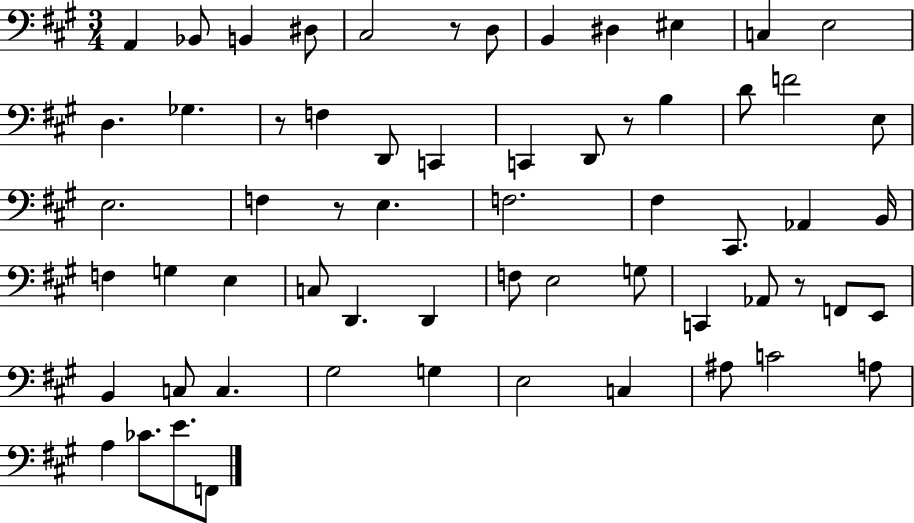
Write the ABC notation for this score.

X:1
T:
M:3/4
L:1/8
K:A clef=bass
A,,2 _B,, =B,,2 ^D, | C,4 z D, | B,,2 ^D,2 ^E,2 | =C,2 E,4 |
D,3 _G,3 | z =F,2 D,, =C,,2 | =C,,2 D,, z B,2 | D =F4 E, |
E,6 | =F,2 z E,3 | =F,6 | F,2 C,,3/2 _A,,2 B,,/2 |
=F,2 =G,2 E,2 | =C, D,,3 D,,2 | =F, E,4 =G, | =C,,2 _A,, z =F,, E,, |
B,,2 =C, =C,3 | G,4 =G,2 | E,4 =C,2 | ^A, =C4 =A, |
A,2 _C3/2 E3/2 =F,, |]